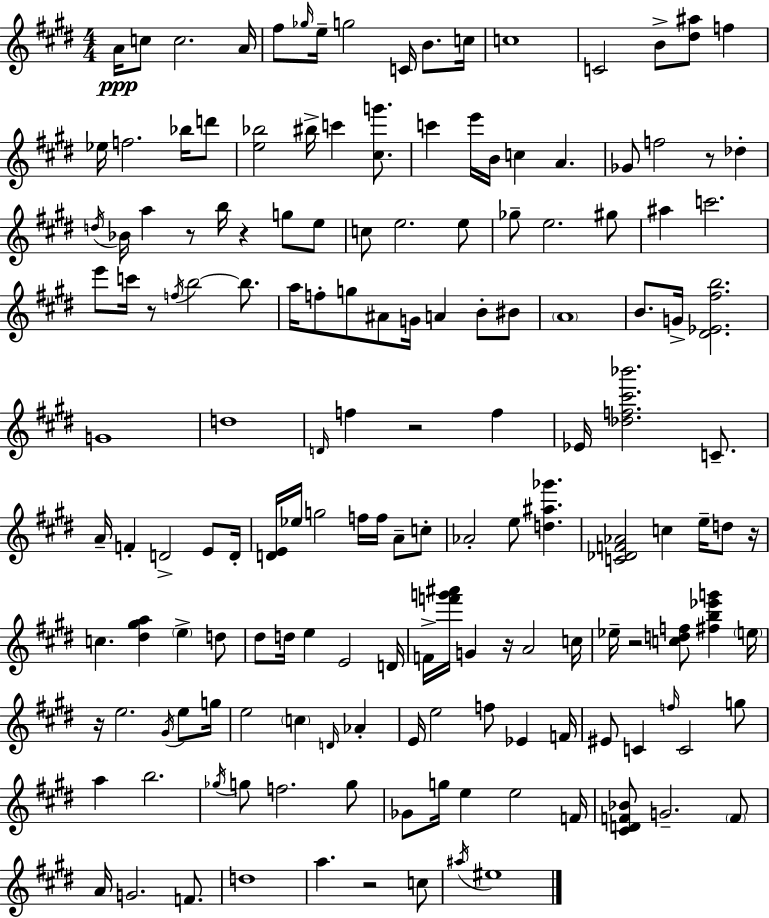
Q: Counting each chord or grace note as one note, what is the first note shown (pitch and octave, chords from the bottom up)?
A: A4